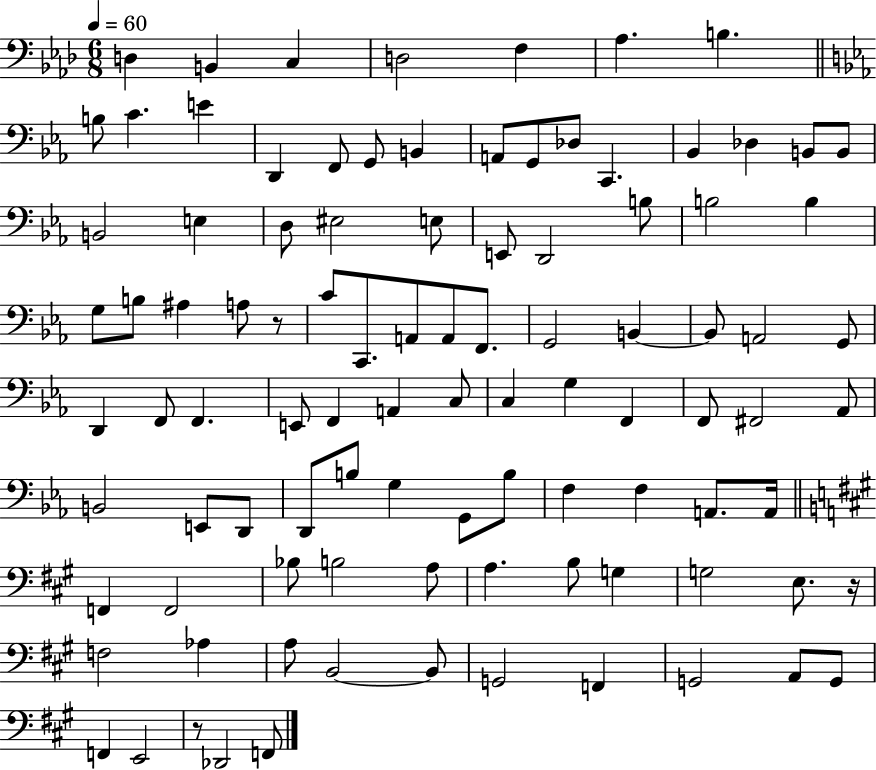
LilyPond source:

{
  \clef bass
  \numericTimeSignature
  \time 6/8
  \key aes \major
  \tempo 4 = 60
  d4 b,4 c4 | d2 f4 | aes4. b4. | \bar "||" \break \key c \minor b8 c'4. e'4 | d,4 f,8 g,8 b,4 | a,8 g,8 des8 c,4. | bes,4 des4 b,8 b,8 | \break b,2 e4 | d8 eis2 e8 | e,8 d,2 b8 | b2 b4 | \break g8 b8 ais4 a8 r8 | c'8 c,8. a,8 a,8 f,8. | g,2 b,4~ | b,8 a,2 g,8 | \break d,4 f,8 f,4. | e,8 f,4 a,4 c8 | c4 g4 f,4 | f,8 fis,2 aes,8 | \break b,2 e,8 d,8 | d,8 b8 g4 g,8 b8 | f4 f4 a,8. a,16 | \bar "||" \break \key a \major f,4 f,2 | bes8 b2 a8 | a4. b8 g4 | g2 e8. r16 | \break f2 aes4 | a8 b,2~ b,8 | g,2 f,4 | g,2 a,8 g,8 | \break f,4 e,2 | r8 des,2 f,8 | \bar "|."
}